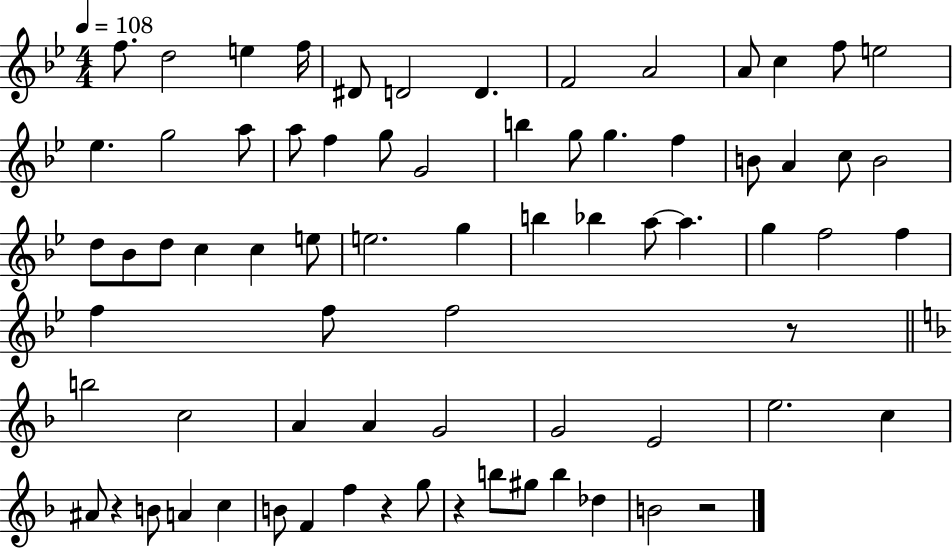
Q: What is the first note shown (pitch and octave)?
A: F5